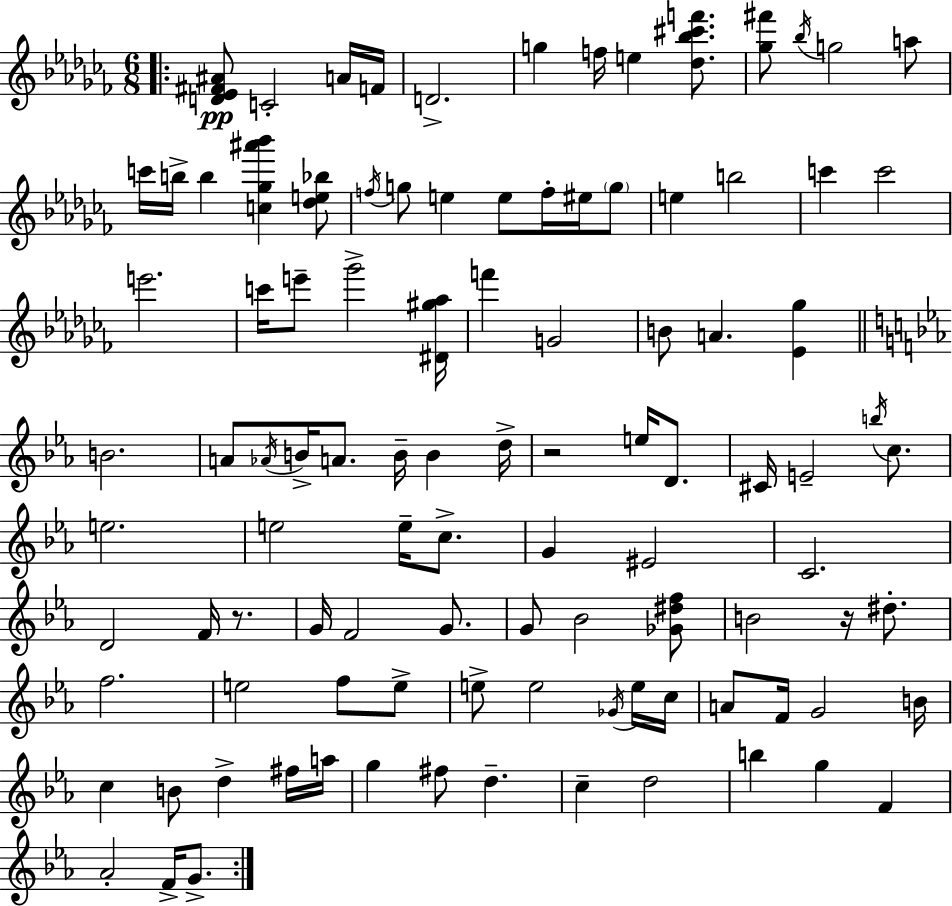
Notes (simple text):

[D4,Eb4,F#4,A#4]/e C4/h A4/s F4/s D4/h. G5/q F5/s E5/q [Db5,Bb5,C#6,F6]/e. [Gb5,F#6]/e {Bb5/s} G5/h A5/e C6/s B5/s B5/q [C5,Gb5,A#6,Bb6]/q [Db5,E5,Bb5]/e {F5/s} G5/e E5/q E5/e F5/s E#5/s G5/e E5/q B5/h C6/q C6/h E6/h. C6/s E6/e Gb6/h [D#4,G#5,Ab5]/s F6/q G4/h B4/e A4/q. [Eb4,Gb5]/q B4/h. A4/e {Ab4/s} B4/s A4/e. B4/s B4/q D5/s R/h E5/s D4/e. C#4/s E4/h {B5/s} C5/e. E5/h. E5/h E5/s C5/e. G4/q E#4/h C4/h. D4/h F4/s R/e. G4/s F4/h G4/e. G4/e Bb4/h [Gb4,D#5,F5]/e B4/h R/s D#5/e. F5/h. E5/h F5/e E5/e E5/e E5/h {Gb4/s} E5/s C5/s A4/e F4/s G4/h B4/s C5/q B4/e D5/q F#5/s A5/s G5/q F#5/e D5/q. C5/q D5/h B5/q G5/q F4/q Ab4/h F4/s G4/e.